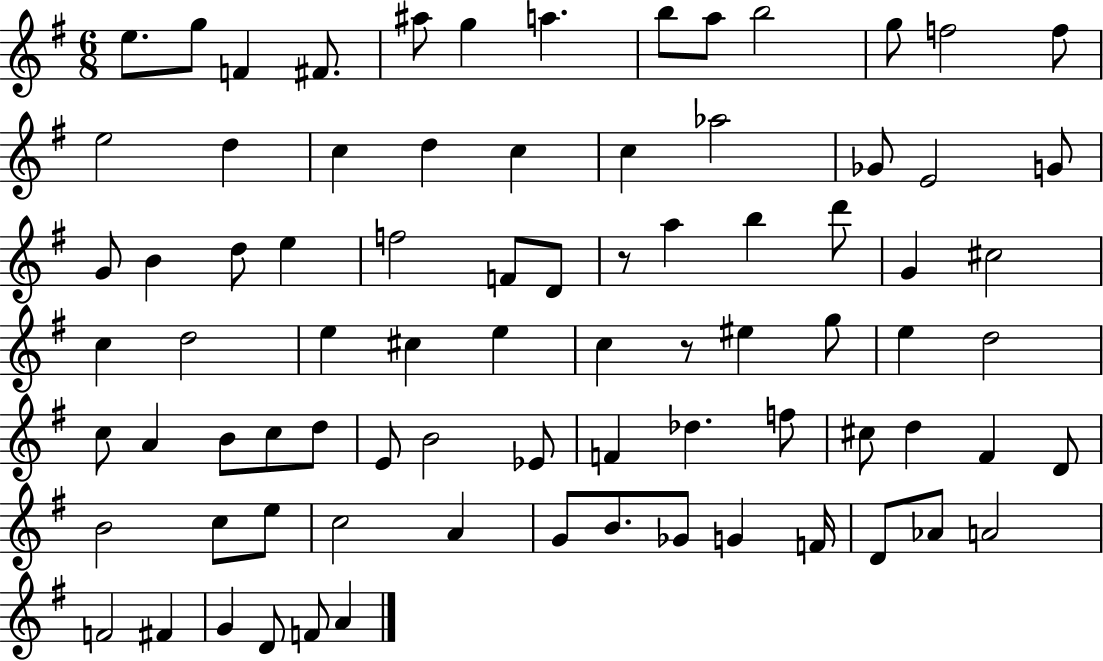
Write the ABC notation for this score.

X:1
T:
M:6/8
L:1/8
K:G
e3/2 g =F2 ^F3/2 | ^a g2 =a3 | b a b4 | g =f4 =f |
e4 d2 | c2 d2 c2 | c2 _a4 | _G E4 =G |
G B2 d e2 | =f4 =F D | z a2 b2 d' | G2 ^c4 |
c2 d4 | e2 ^c2 e2 | c2 z ^e2 g | e2 d4 |
c A2 B c d | E B4 _E | =F2 _d3 =f | ^c d2 F2 D |
B4 c e | c4 A2 | G B3/2 _G =G2 =F/2 | D _A =A4 |
=F4 ^F2 | G2 D =F A2 |]